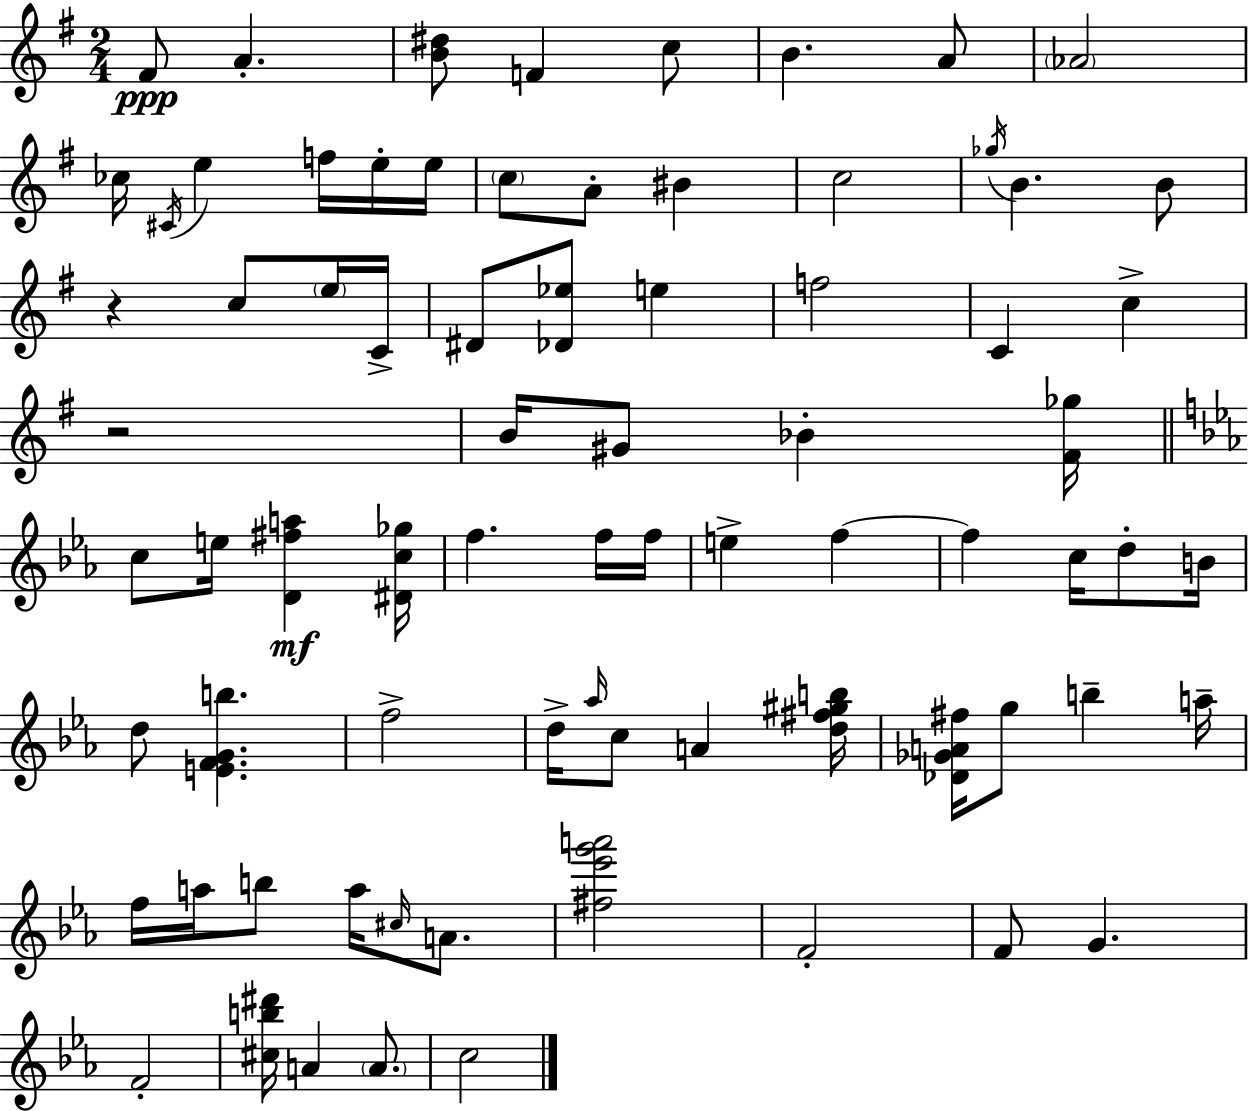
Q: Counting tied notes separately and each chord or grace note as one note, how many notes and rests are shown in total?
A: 76